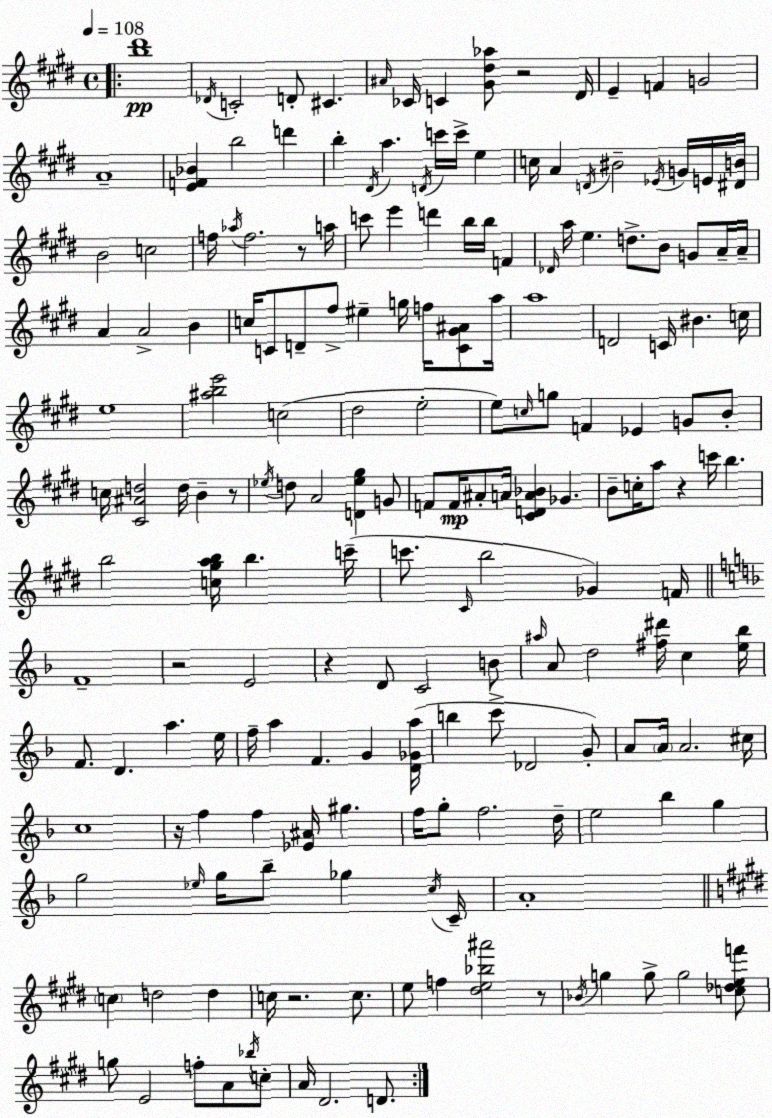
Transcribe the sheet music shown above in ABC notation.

X:1
T:
M:C
L:1/8
Q:1/4=108
K:E
|: !pp![bd']8 | {/_D/2} .=C4 .=D ^C3 | {^A/2} _C/2 =C2 [Gd_a] z4 D/2 | !tenuto!E2 =F2 =G4 |
!tenuto!A8 | [E=F_B]2 =b4 =d'2 | .b2 {/D/2} a3 {/=D/2} =c'/2 !accent!=c'/2 e2 | =c/2 A2 {/=D/2} !tenuto!^B4 {/_E/2} =G/2 =E/2 [^D=B]/2 |
B4 =c4 | =f/2 {/_a/2} =f6 z =a/2 | =c' e'2 =d'2 b/2 b/2 =F2 | {_D/2} a/2 e3 !accent!=d3/2 B =G !tenuto!A/2 !tenuto!A/2 |
A2 !accent!A4 B2 | =c/2 =C !tenuto!=D !accent!f !tenuto!^e2 =g/2 =f/2 [=C^G^A] =a/2 | a8 | =D4 =C/2 ^B3 =c/2 |
e8 | [^abe']4 (=c4 | d4 .e4 | e) {=c/2} =g =F2 _E2 =G .B |
=c/2 [^C^A=d]4 =d/2 !tenuto!B2 z | {/_e/2} =d A4 [=D_eg]2 =G | =F !mp!=F/2 .^A =A/2 [C=D=A_B]2 _G3 | !tenuto!B .=c/2 a z2 =c'/2 b3 |
b4 [=cgab]/2 b3 (!tenuto!=c'/2 | =c'3/2 {^C/2} b4 _G2) =F/2 ||
K:F
!tenuto!F8 | z4 E4 | z2 D C4 =B | {^a/2} =A d4 [^f^d']/2 c2 [eb]/2 |
F3/2 D3 a3 e/2 | !tenuto!f/2 a2 F3 G2 ([D_Ga]/2 | =b2 !accent!c' _D4 .G) | A A/2 A6 ^c/2 |
c8 | z/2 f2 f2 [_E^A]/2 ^g3 | f/2 .g f6 !tenuto!d/2 | e4 b2 g2 |
g4 {_e/2} g/2 !tenuto!b _g2 {/c/2} !tenuto!C/2 | .A8 ||
K:E
=c2 =d4 =d2 | =c/2 z6 =c3/2 | e =f2 [de_b^a']4 z | {/_B/2} =g2 !accent!=g =g4 [=c_de=f'] |
=g E4 .=f A {/_b/2} .=c | A/2 D6 =D3/2 :|